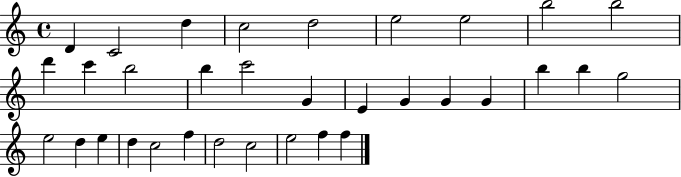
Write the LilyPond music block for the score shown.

{
  \clef treble
  \time 4/4
  \defaultTimeSignature
  \key c \major
  d'4 c'2 d''4 | c''2 d''2 | e''2 e''2 | b''2 b''2 | \break d'''4 c'''4 b''2 | b''4 c'''2 g'4 | e'4 g'4 g'4 g'4 | b''4 b''4 g''2 | \break e''2 d''4 e''4 | d''4 c''2 f''4 | d''2 c''2 | e''2 f''4 f''4 | \break \bar "|."
}